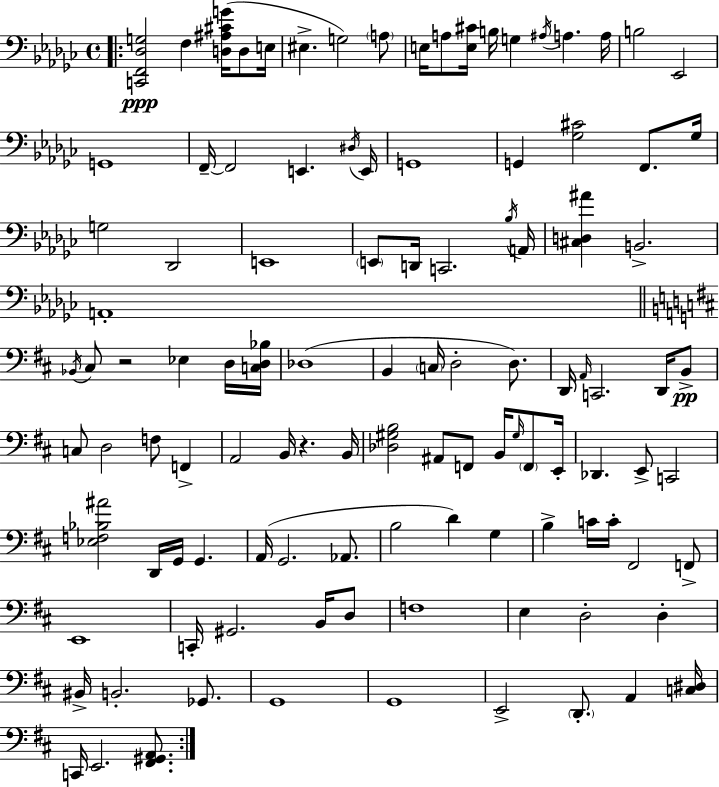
[C2,F2,Db3,G3]/h F3/q [D3,A#3,C#4,G4]/s D3/e E3/s E#3/q. G3/h A3/e E3/s A3/e [E3,C#4]/s B3/s G3/q {A#3/s} A3/q. A3/s B3/h Eb2/h G2/w F2/s F2/h E2/q. {D#3/s} E2/s G2/w G2/q [Gb3,C#4]/h F2/e. Gb3/s G3/h Db2/h E2/w E2/e D2/s C2/h. {Bb3/s} A2/s [C#3,D3,A#4]/q B2/h. A2/w {Bb2/s} C#3/e R/h Eb3/q D3/s [C3,D3,Bb3]/s Db3/w B2/q C3/s D3/h D3/e. D2/s {A2/s} C2/h. D2/s B2/e C3/e D3/h F3/e F2/q A2/h B2/s R/q. B2/s [Db3,G#3,B3]/h A#2/e F2/e B2/s {G#3/s} F2/e E2/s Db2/q. E2/e C2/h [Eb3,F3,Bb3,A#4]/h D2/s G2/s G2/q. A2/s G2/h. Ab2/e. B3/h D4/q G3/q B3/q C4/s C4/s F#2/h F2/e E2/w C2/s G#2/h. B2/s D3/e F3/w E3/q D3/h D3/q B#2/s B2/h. Gb2/e. G2/w G2/w E2/h D2/e. A2/q [C3,D#3]/s C2/s E2/h. [F#2,G#2,A2]/e.